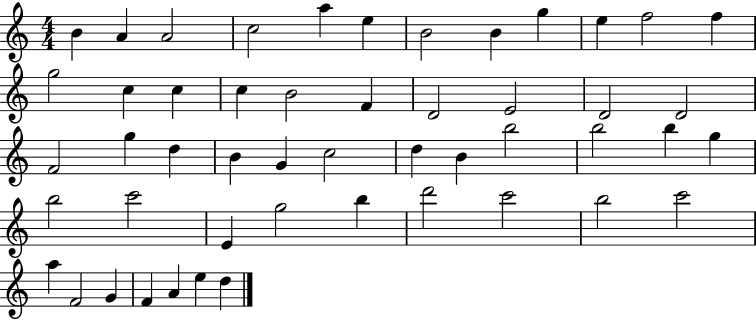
B4/q A4/q A4/h C5/h A5/q E5/q B4/h B4/q G5/q E5/q F5/h F5/q G5/h C5/q C5/q C5/q B4/h F4/q D4/h E4/h D4/h D4/h F4/h G5/q D5/q B4/q G4/q C5/h D5/q B4/q B5/h B5/h B5/q G5/q B5/h C6/h E4/q G5/h B5/q D6/h C6/h B5/h C6/h A5/q F4/h G4/q F4/q A4/q E5/q D5/q